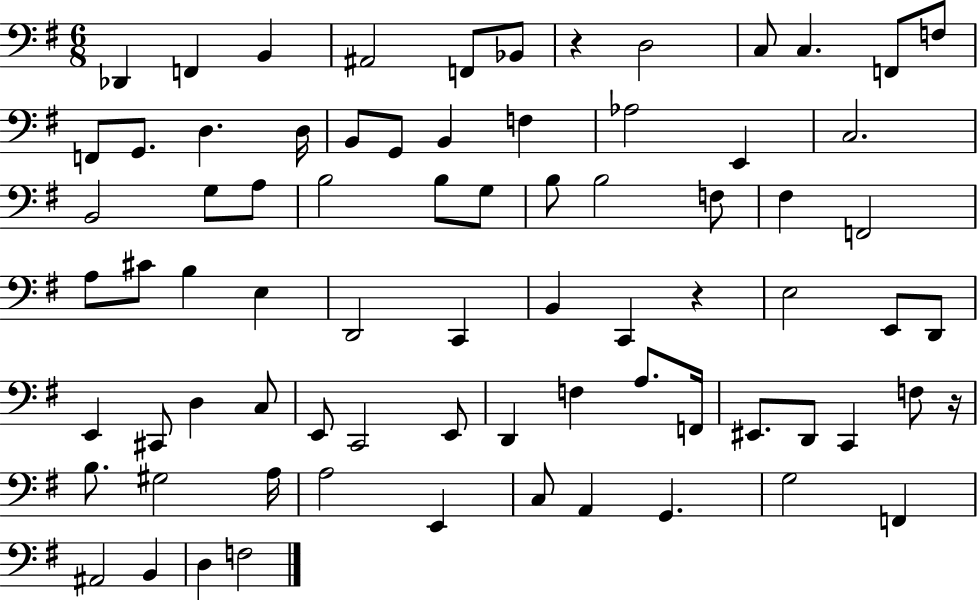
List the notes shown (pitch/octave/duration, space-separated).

Db2/q F2/q B2/q A#2/h F2/e Bb2/e R/q D3/h C3/e C3/q. F2/e F3/e F2/e G2/e. D3/q. D3/s B2/e G2/e B2/q F3/q Ab3/h E2/q C3/h. B2/h G3/e A3/e B3/h B3/e G3/e B3/e B3/h F3/e F#3/q F2/h A3/e C#4/e B3/q E3/q D2/h C2/q B2/q C2/q R/q E3/h E2/e D2/e E2/q C#2/e D3/q C3/e E2/e C2/h E2/e D2/q F3/q A3/e. F2/s E#2/e. D2/e C2/q F3/e R/s B3/e. G#3/h A3/s A3/h E2/q C3/e A2/q G2/q. G3/h F2/q A#2/h B2/q D3/q F3/h